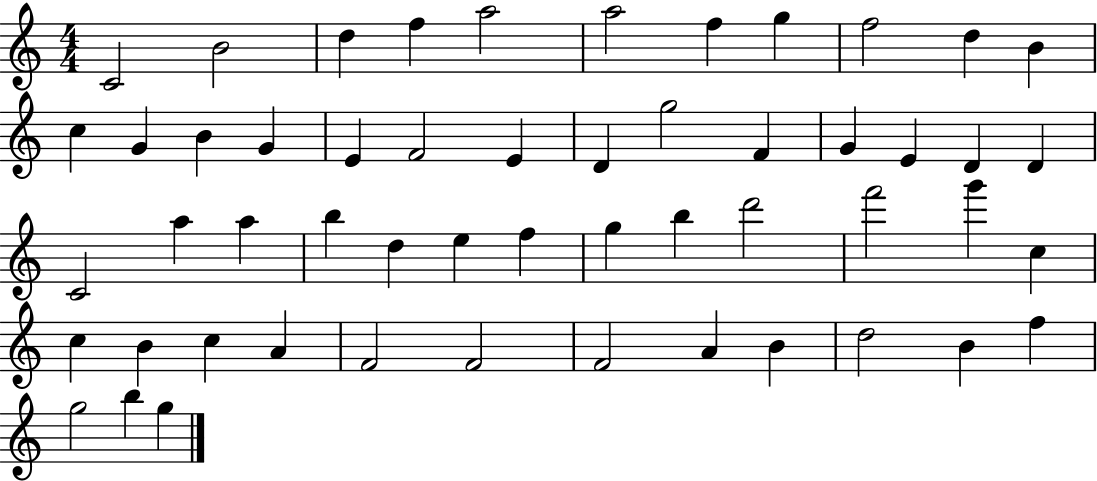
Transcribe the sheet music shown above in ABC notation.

X:1
T:
M:4/4
L:1/8
K:C
C4 B4 | d2 f2 a4 | a4 f2 g2 | f4 d2 B2 |
c2 G2 B2 G2 | E2 F4 E2 | D2 g4 F2 | G2 E2 D2 D2 |
C4 a2 a2 | b2 d2 e2 f2 | g2 b2 d'4 | f'4 g'2 c2 |
c2 B2 c2 A2 | F4 F4 | F4 A2 B2 | d4 B2 f2 |
g4 b2 g2 |]